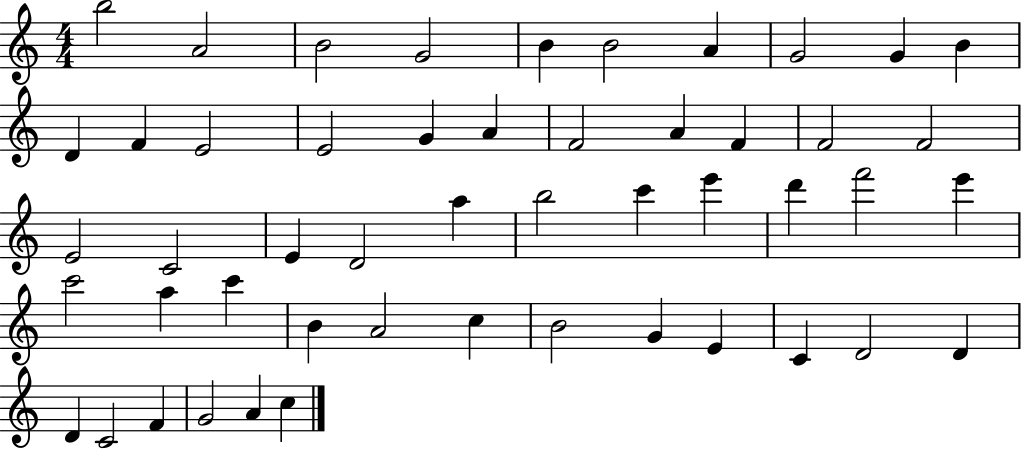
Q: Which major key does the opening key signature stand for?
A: C major